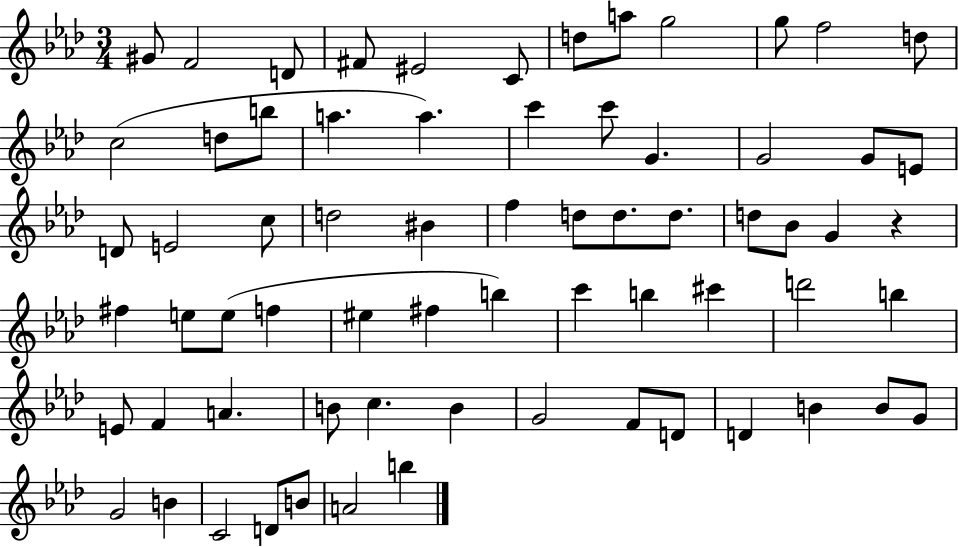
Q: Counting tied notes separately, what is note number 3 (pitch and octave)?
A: D4